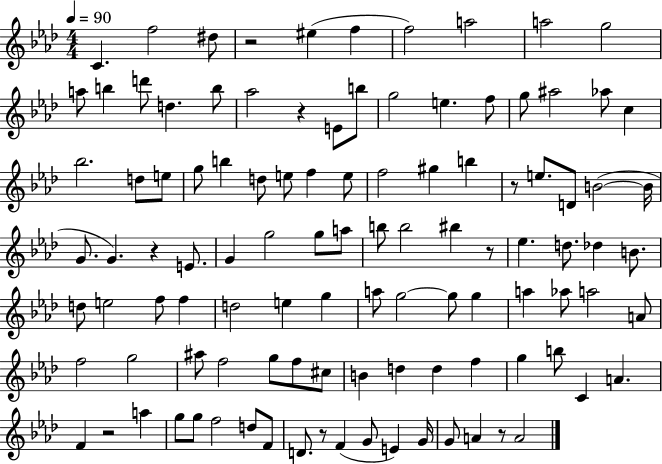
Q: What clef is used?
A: treble